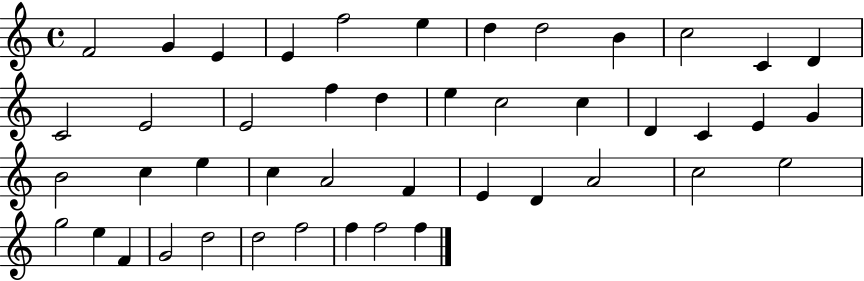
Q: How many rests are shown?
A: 0